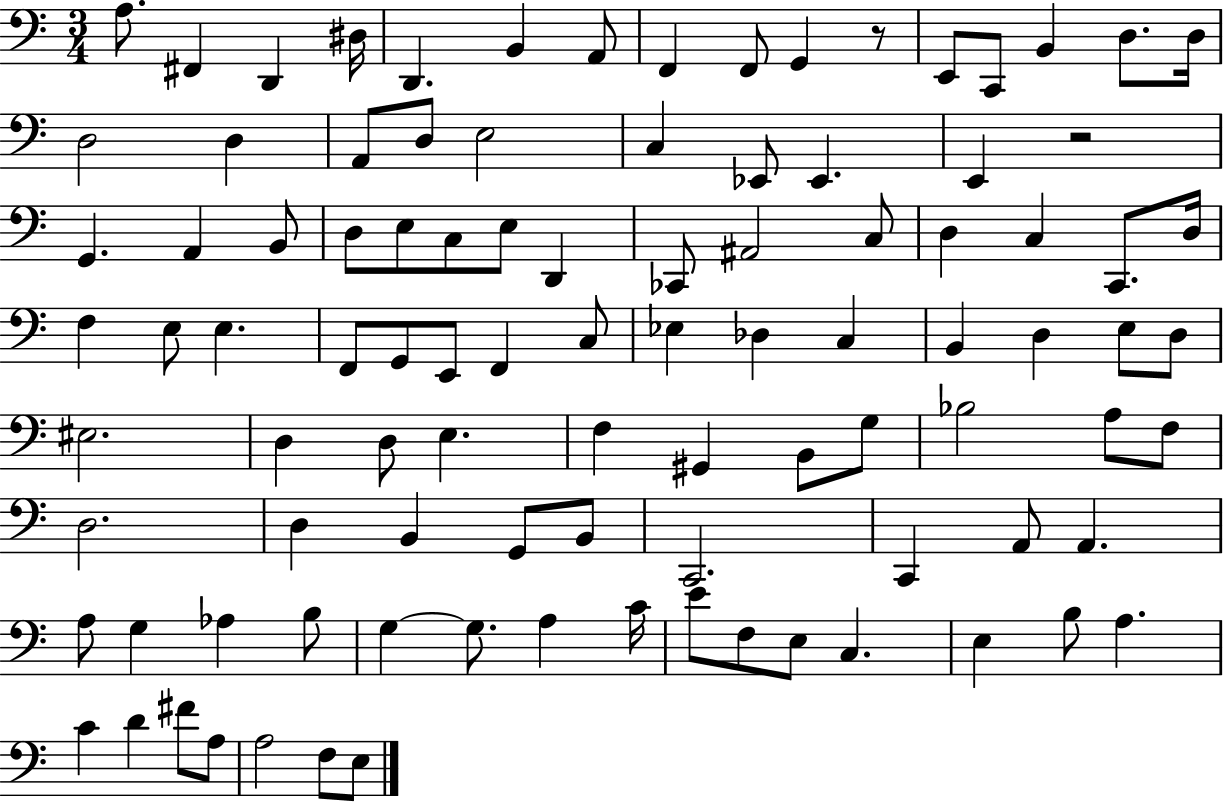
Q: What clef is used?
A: bass